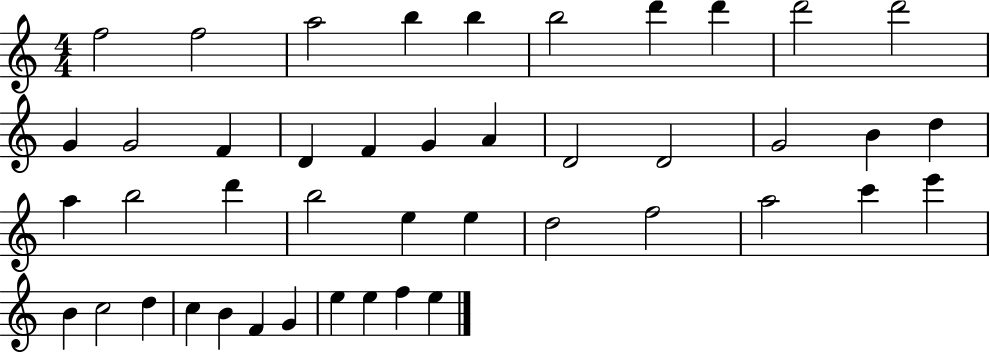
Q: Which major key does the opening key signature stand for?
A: C major